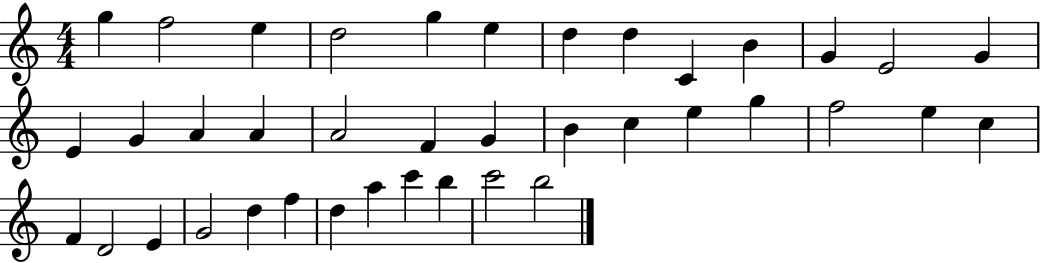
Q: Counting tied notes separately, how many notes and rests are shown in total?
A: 39